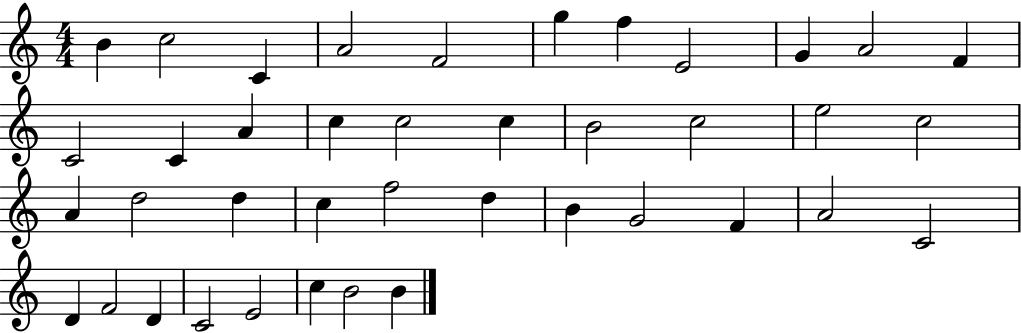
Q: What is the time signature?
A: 4/4